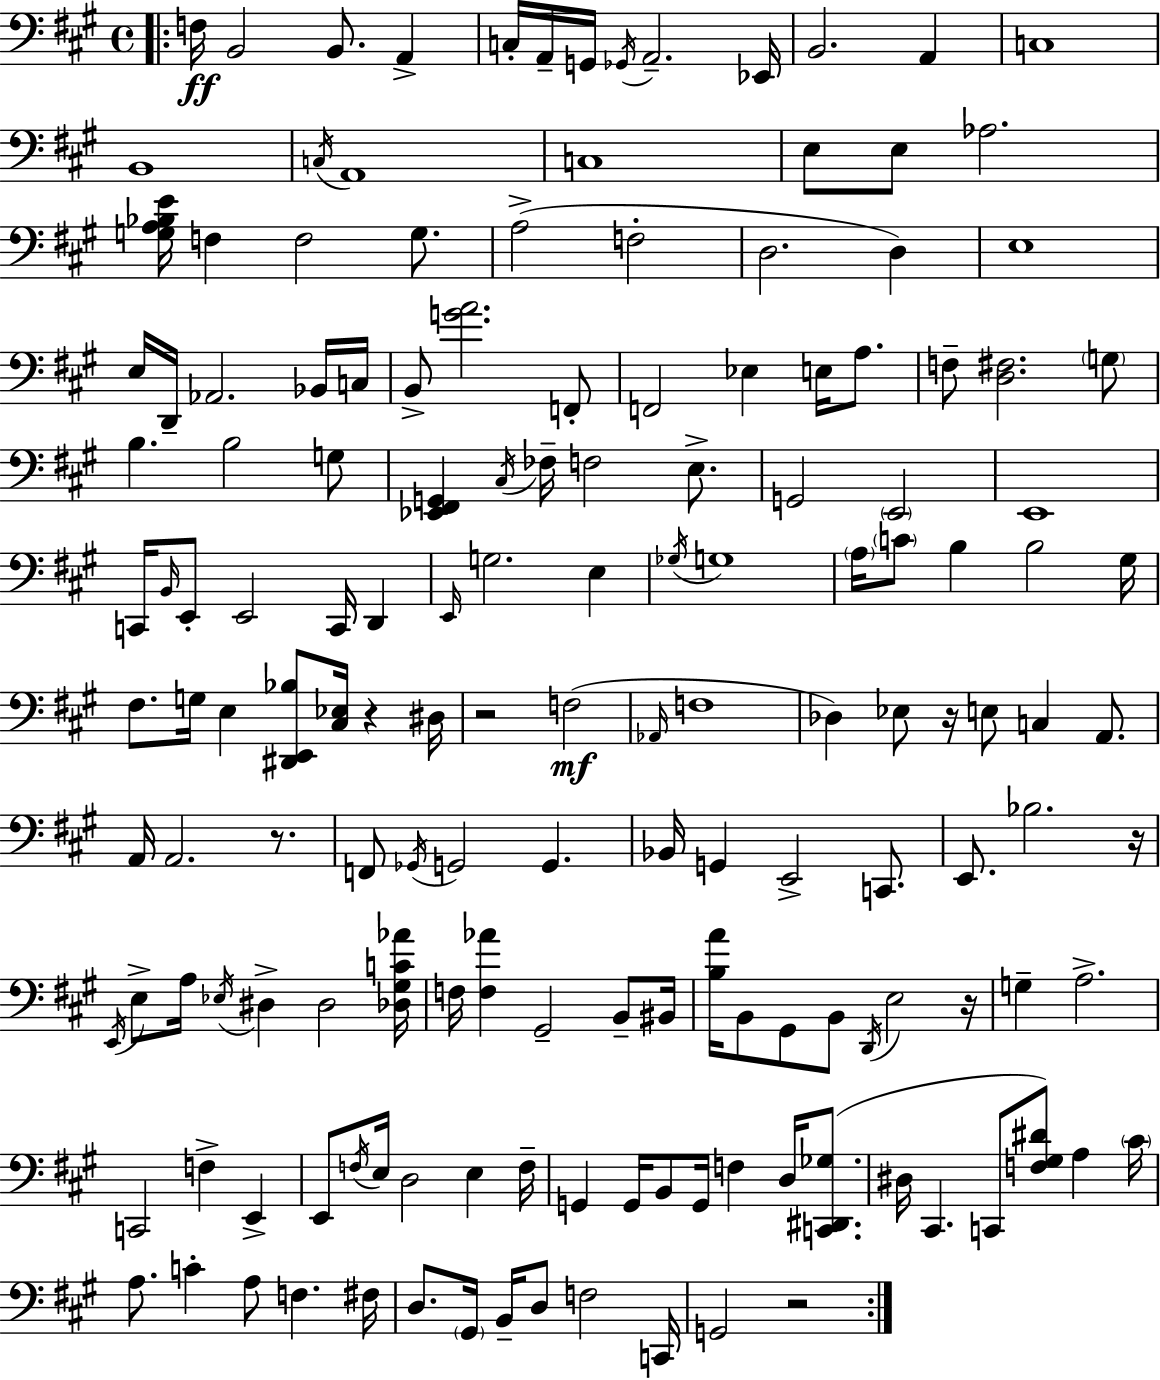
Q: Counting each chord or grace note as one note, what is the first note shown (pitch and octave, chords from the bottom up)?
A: F3